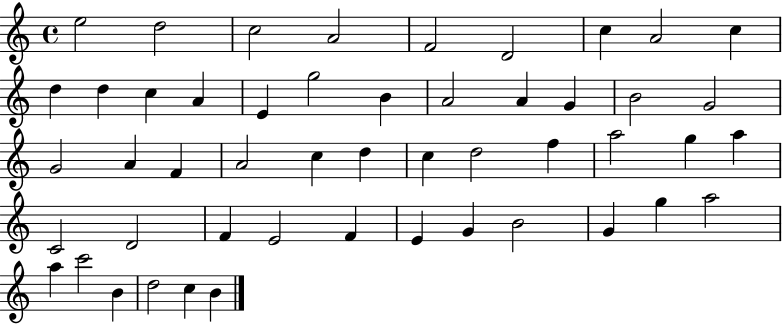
{
  \clef treble
  \time 4/4
  \defaultTimeSignature
  \key c \major
  e''2 d''2 | c''2 a'2 | f'2 d'2 | c''4 a'2 c''4 | \break d''4 d''4 c''4 a'4 | e'4 g''2 b'4 | a'2 a'4 g'4 | b'2 g'2 | \break g'2 a'4 f'4 | a'2 c''4 d''4 | c''4 d''2 f''4 | a''2 g''4 a''4 | \break c'2 d'2 | f'4 e'2 f'4 | e'4 g'4 b'2 | g'4 g''4 a''2 | \break a''4 c'''2 b'4 | d''2 c''4 b'4 | \bar "|."
}